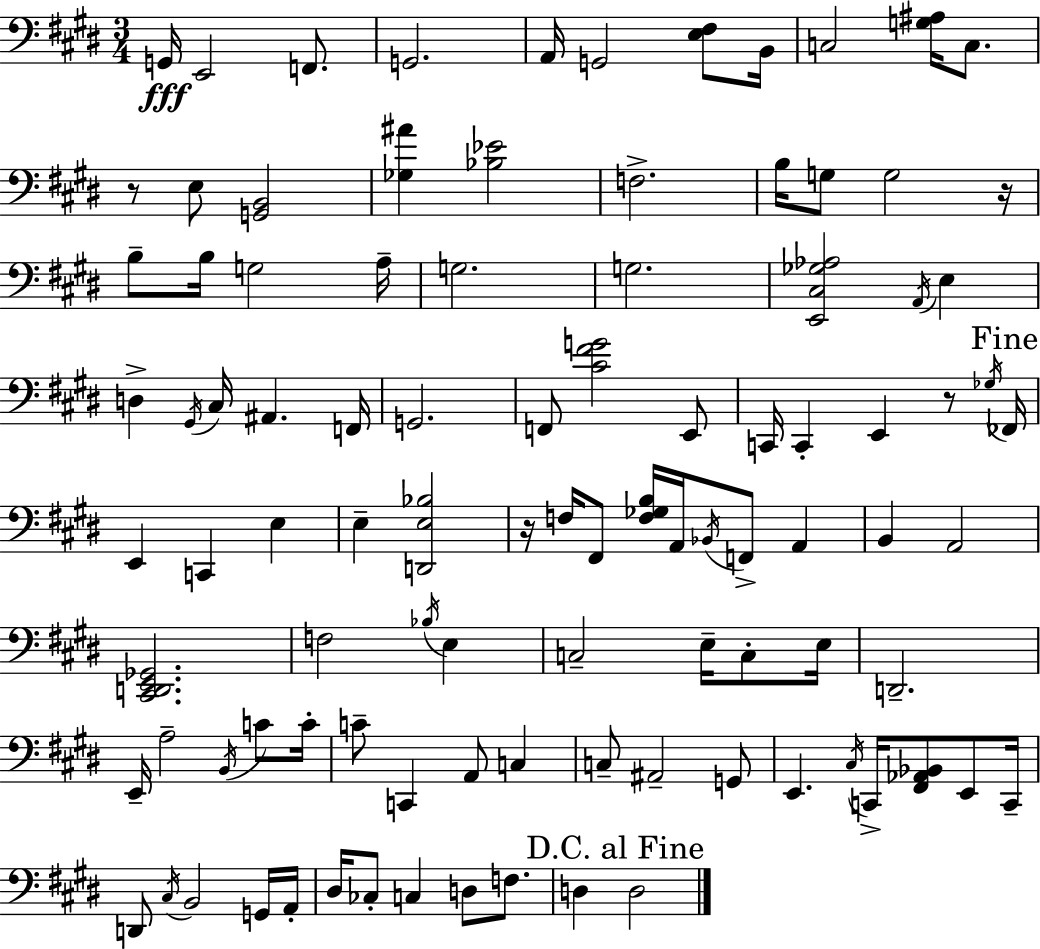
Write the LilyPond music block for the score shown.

{
  \clef bass
  \numericTimeSignature
  \time 3/4
  \key e \major
  g,16\fff e,2 f,8. | g,2. | a,16 g,2 <e fis>8 b,16 | c2 <g ais>16 c8. | \break r8 e8 <g, b,>2 | <ges ais'>4 <bes ees'>2 | f2.-> | b16 g8 g2 r16 | \break b8-- b16 g2 a16-- | g2. | g2. | <e, cis ges aes>2 \acciaccatura { a,16 } e4 | \break d4-> \acciaccatura { gis,16 } cis16 ais,4. f,16 | g,2. | f,8 <cis' fis' g'>2 e,8 | c,16 c,4-. e,4 r8 \acciaccatura { ges16 } fes,16 | \break \once \override Score.RehearsalMark.break-visibility = #begin-of-line-invisible \once \override Score.RehearsalMark.self-alignment-X = #RIGHT \mark "Fine" e,4 c,4 e4 | e4-- <d, e bes>2 | r16 f16 fis,8 <f ges b>16 a,16 \acciaccatura { bes,16 } f,8-> a,4 | b,4 a,2 | \break <cis, d, e, ges,>2. | f2 \acciaccatura { bes16 } e4 | c2-- e16-- c8-. e16 | d,2.-- | \break e,16-- a2-- \acciaccatura { b,16 } c'8 c'16-. | c'8-- c,4 a,8 c4 | c8-- ais,2-- g,8 | e,4. \acciaccatura { cis16 } c,16-> <fis, aes, bes,>8 e,8 c,16-- | \break d,8 \acciaccatura { cis16 } b,2 g,16 a,16-. | dis16 ces8-. c4 d8 f8. | d4 d2 | \once \override Score.RehearsalMark.break-visibility = #begin-of-line-invisible \once \override Score.RehearsalMark.self-alignment-X = #RIGHT \mark "D.C. al Fine" \bar "|."
}